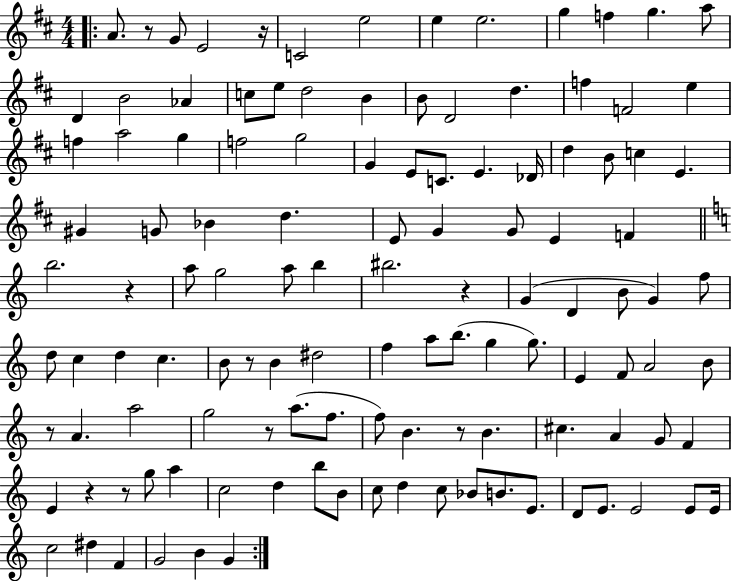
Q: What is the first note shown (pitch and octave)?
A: A4